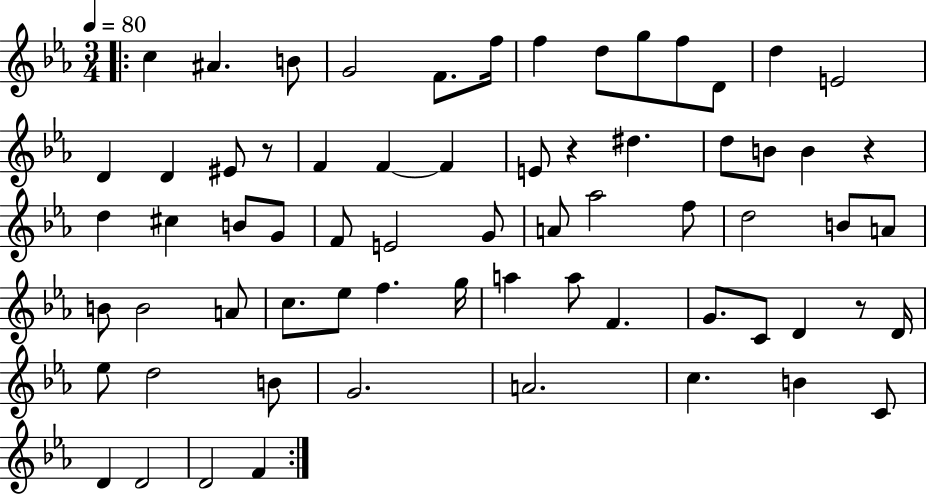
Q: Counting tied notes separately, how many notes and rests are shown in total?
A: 67